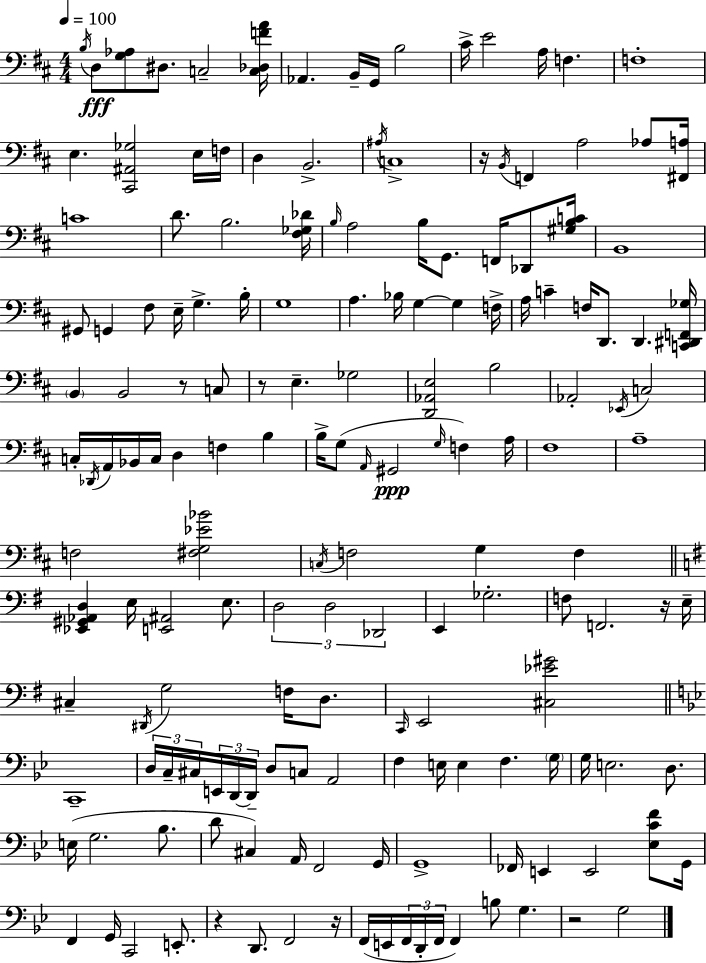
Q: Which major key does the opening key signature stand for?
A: D major